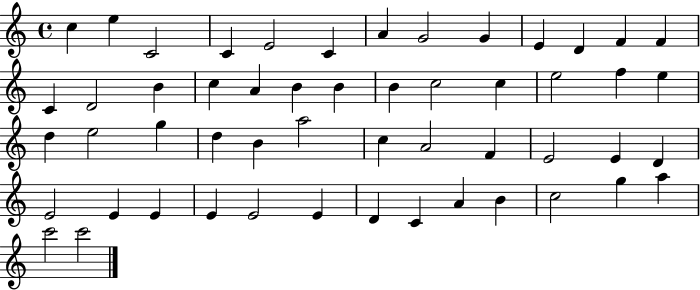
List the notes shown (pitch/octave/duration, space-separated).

C5/q E5/q C4/h C4/q E4/h C4/q A4/q G4/h G4/q E4/q D4/q F4/q F4/q C4/q D4/h B4/q C5/q A4/q B4/q B4/q B4/q C5/h C5/q E5/h F5/q E5/q D5/q E5/h G5/q D5/q B4/q A5/h C5/q A4/h F4/q E4/h E4/q D4/q E4/h E4/q E4/q E4/q E4/h E4/q D4/q C4/q A4/q B4/q C5/h G5/q A5/q C6/h C6/h